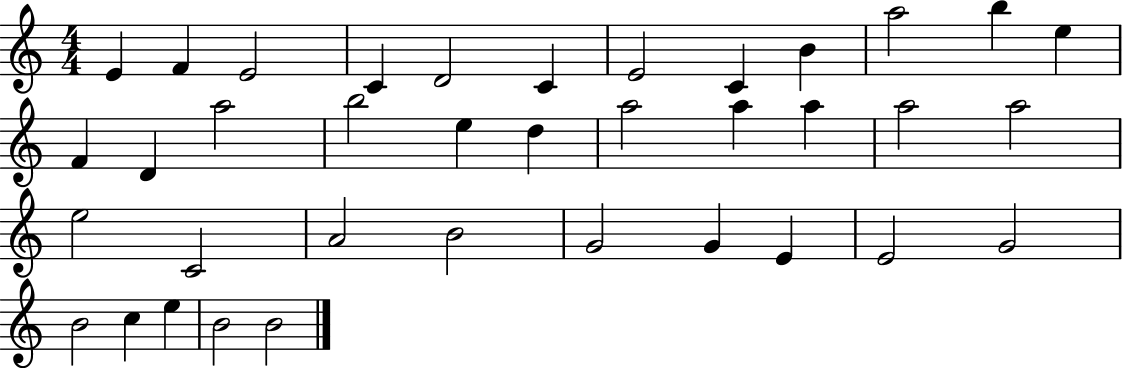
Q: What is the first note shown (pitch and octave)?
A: E4